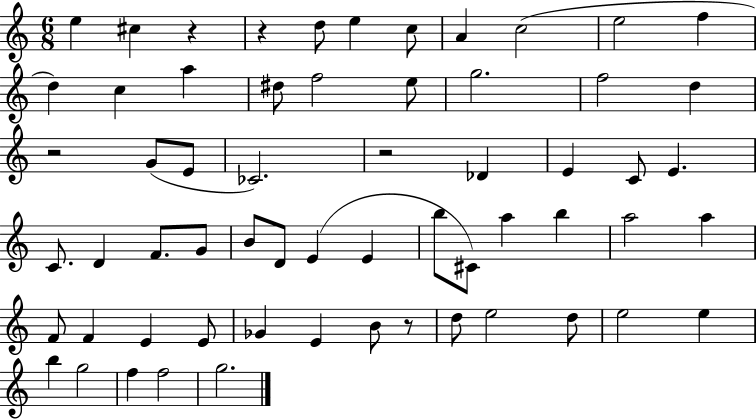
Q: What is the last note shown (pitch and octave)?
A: G5